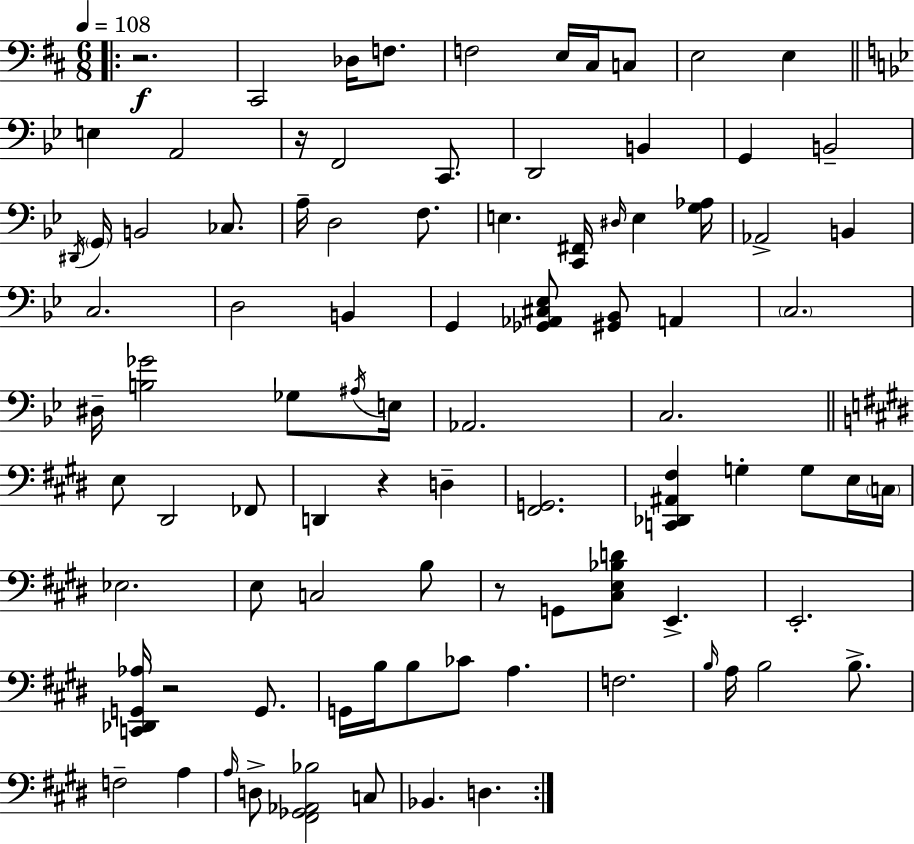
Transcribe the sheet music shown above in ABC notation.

X:1
T:
M:6/8
L:1/8
Q:1/4=108
K:D clef=bass
|: !f!z6 | C,,4 _D,/2 =F,3/2 | =F,4 E,/2 C,/2 =C, | E,4 E,2 ||
K:Bb clef=bass
=E,2 A,,4 | z/2 F,,4 C,,3/2 | D,,4 =B,,2 | G,,2 !tenuto!=B,,4 |
{/^D,,/2} G,,/2 =B,,4 _C,3/2 | !tenuto!A,/2 D,4 F,3/2 | =E,3 [C,,^F,,]/2 {^D,/2} =E,2 [G,_A,]/2 | !accent!_A,,4 =B,,2 |
C,6 | D,4 =B,,2 | G,,2 [_G,,_A,,^C,E,] [^G,,B,,] =A,,2 | C,6 |
!tenuto!^D,/2 [=B,_G]4 _G, {/^A,/2} =E,/2 | _A,,6 | C,6 ||
K:E clef=bass
E, D,,4 _F,, | =D,,2 z2 !tenuto!=D,2 | [F,,=G,,]6 | [=C,,_D,,^A,,F,]2 .=G,2 =G, E,/2 =C,/2 |
_E,6 | E, =C,4 B, | z =G,, [C,E,_B,=D] !accent!E,,3 | .E,,6 |
[=C,,_D,,=G,,_A,]/2 z4 =G,,3/2 | =G,,/2 B,/2 B, _C A,3 | =F,6 | {B,/2} A,/2 B,4 !accent!B,3/2 |
!tenuto!=F,4 A,2 | {A,/2} !accent!=D, [F,,_G,,_A,,_B,]4 =C, | _B,,3 =D,3 :|